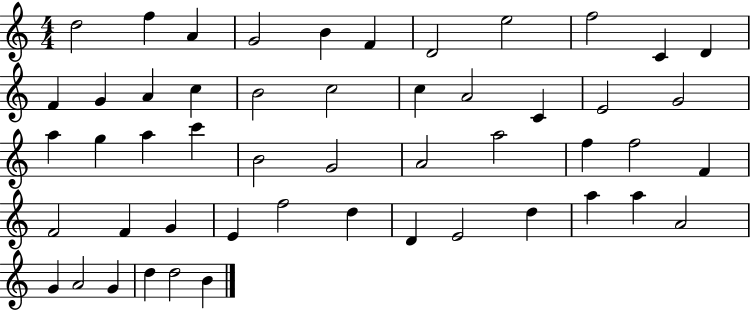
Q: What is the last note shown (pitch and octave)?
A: B4